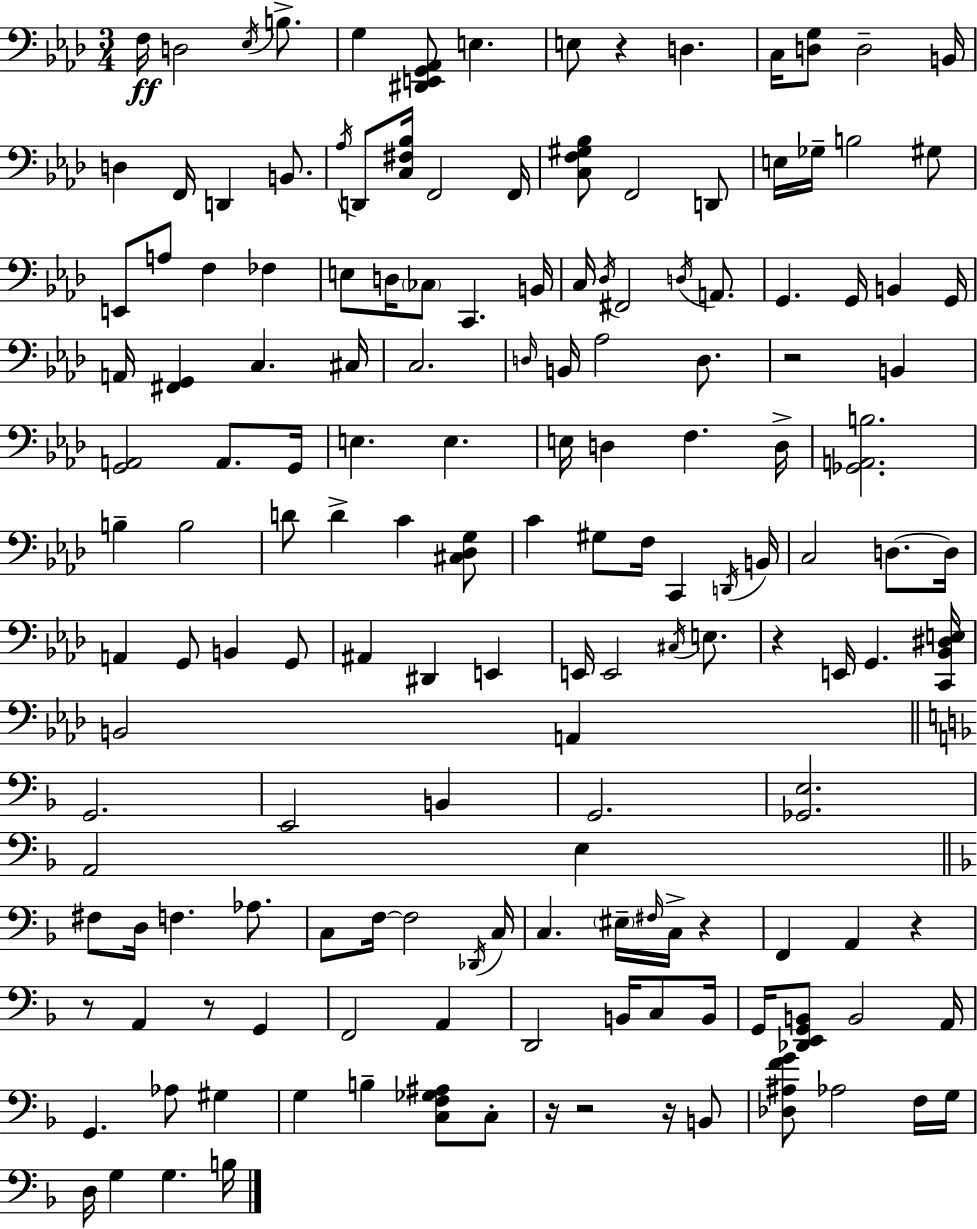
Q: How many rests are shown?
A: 10